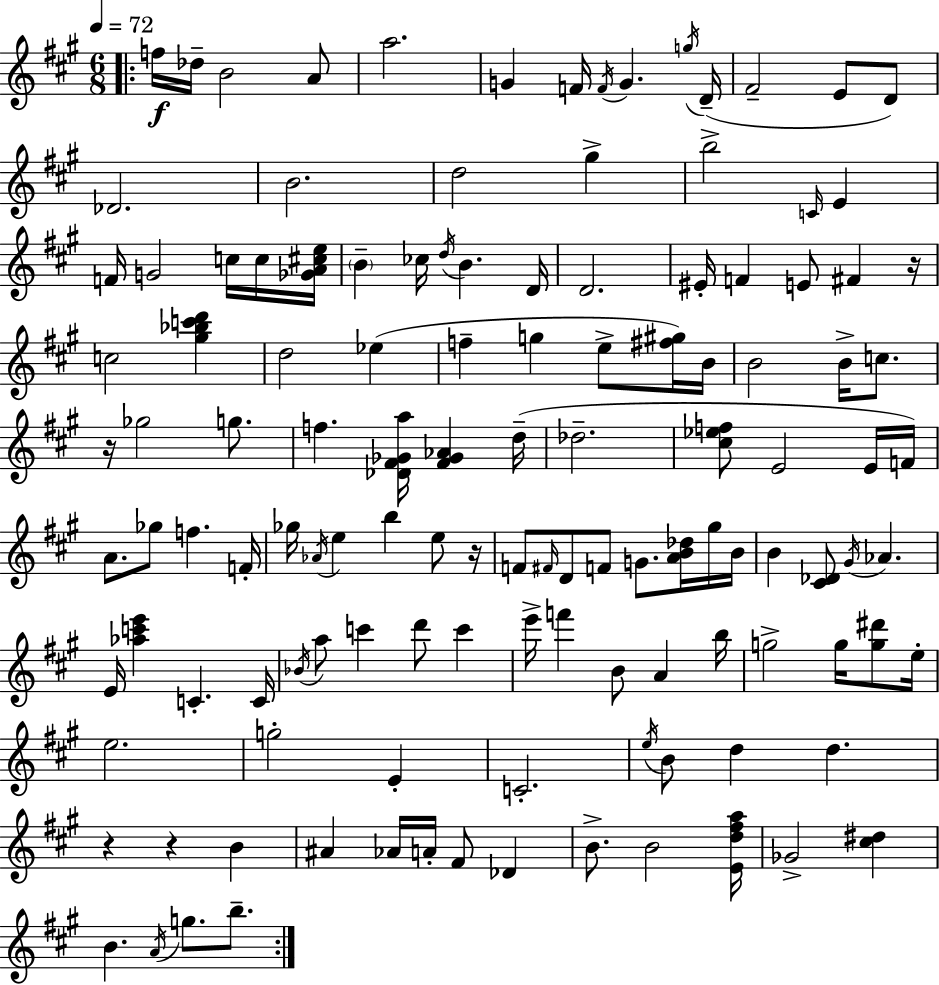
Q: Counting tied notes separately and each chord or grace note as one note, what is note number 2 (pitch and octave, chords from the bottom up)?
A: Db5